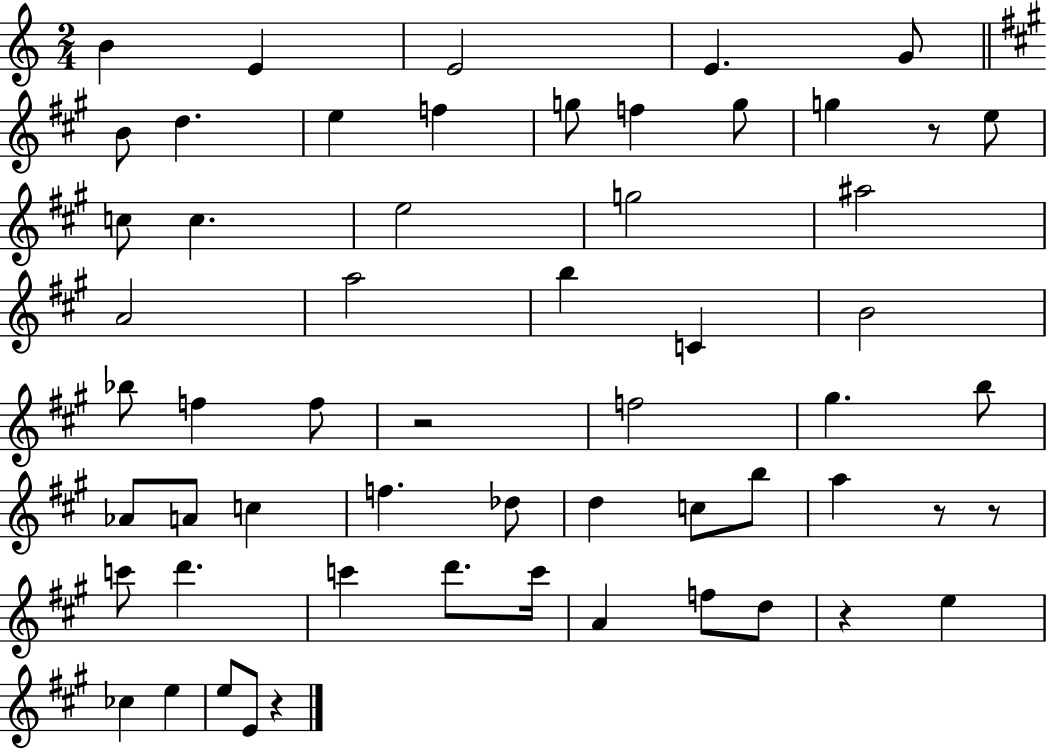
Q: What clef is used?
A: treble